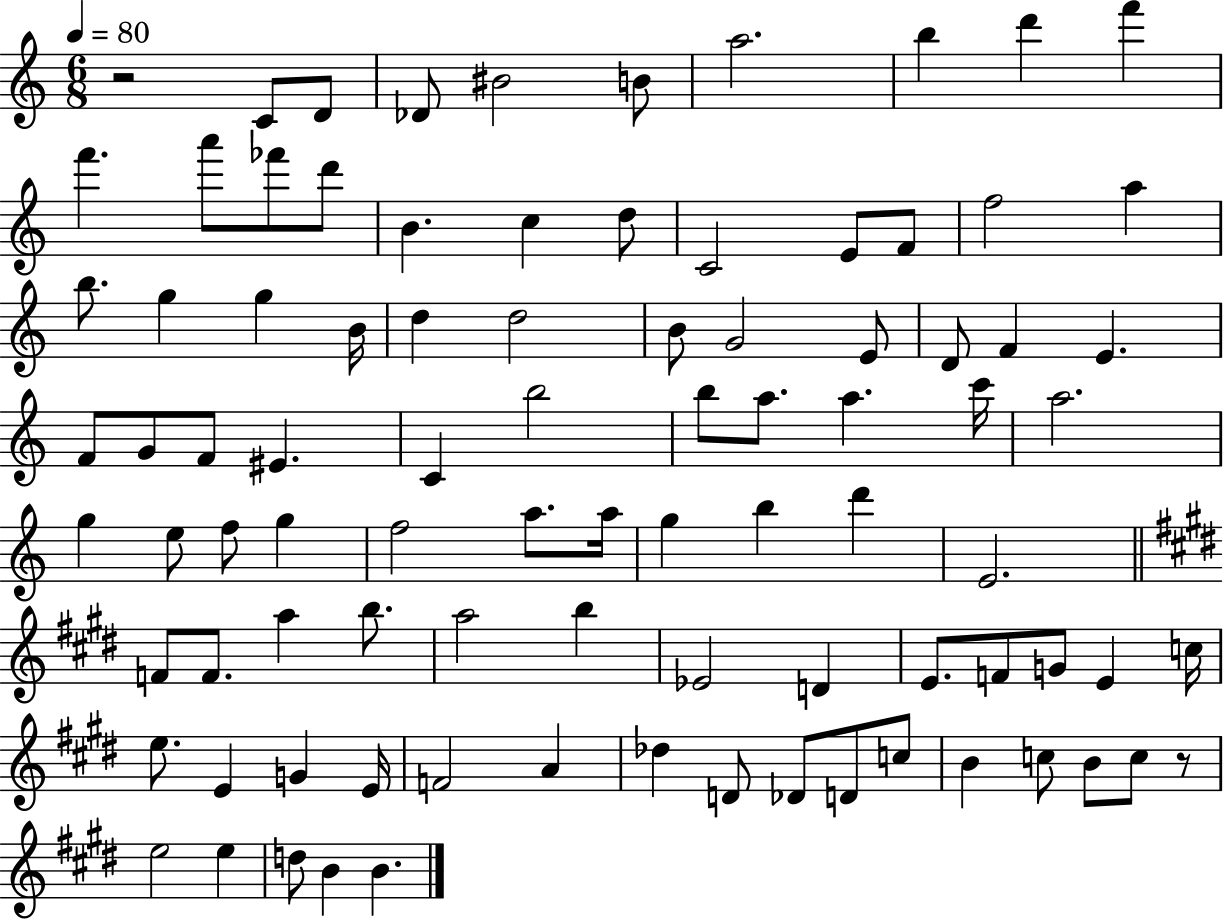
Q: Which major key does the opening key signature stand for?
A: C major